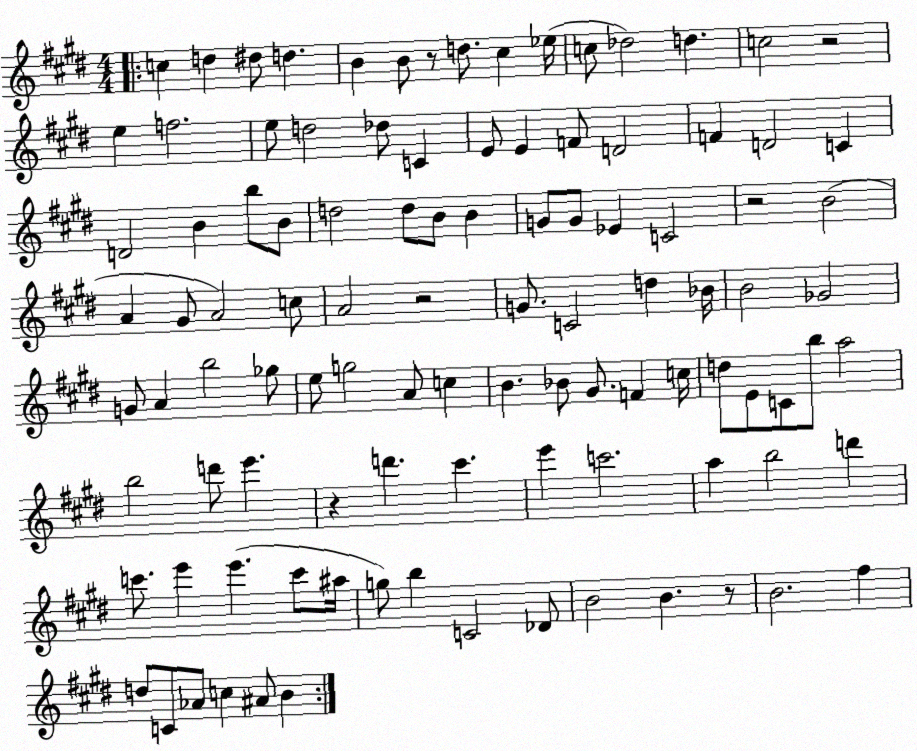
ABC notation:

X:1
T:
M:4/4
L:1/8
K:E
|: =c2 =d2 ^d =d3 | B2 B z =d3/2 c2 (_e/2 | =c _d4) =d3 | =c4 z4 |
e2 =f6 | e =d4 _d =C2 | E E2 =F =D4 | =F2 =D4 =C2 |
=D4 B2 b B | =d4 =d B B2 | =G =G _E2 =C4 | z4 (B4 |
A2 G A4) =c | A4 z4 | =G3/2 =C4 =d2 _B/2 | B4 _G4 |
=G A2 b4 _g | e =g4 A =c2 | B3 _B G3/2 =F2 =c/2 | =d E =C b a4 |
b4 =d' e'3 | z2 =d'3 c'3 | e'2 =c'6 | a2 b4 =d'2 |
=c'3/2 e'2 (e'3 =c' ^a/2 | =g) b2 =C4 _D | B4 B3 z | B6 f2 |
=d =C _A =c2 ^A B2 :|